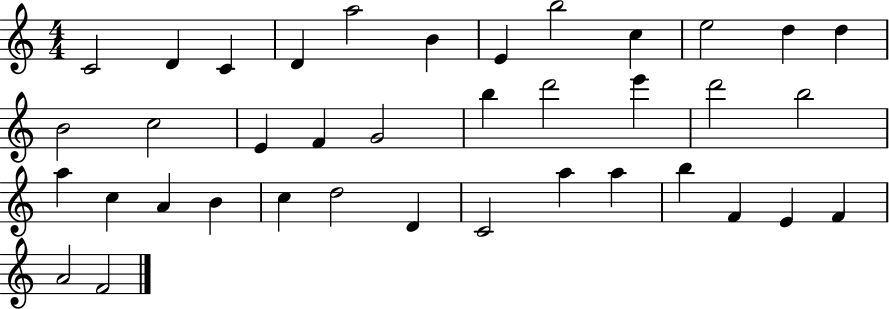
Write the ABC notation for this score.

X:1
T:
M:4/4
L:1/8
K:C
C4 D2 C2 | D2 a4 B2 | E2 b4 c2 | e4 d2 d2 |
B4 c4 | E2 F2 G4 | b2 d'4 e'2 | d'4 b4 |
a2 c2 A2 B2 | c2 d4 D2 | C4 a2 a2 | b2 F2 E2 F2 |
A4 F4 |]